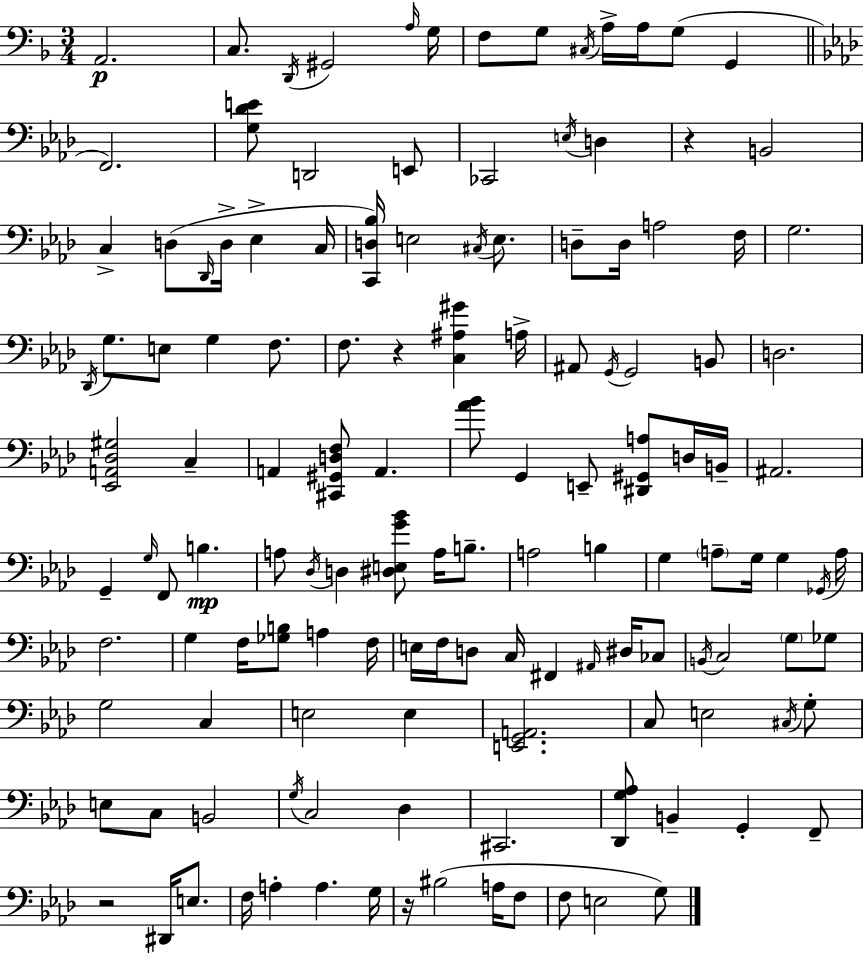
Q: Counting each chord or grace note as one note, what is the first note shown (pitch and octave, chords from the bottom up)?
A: A2